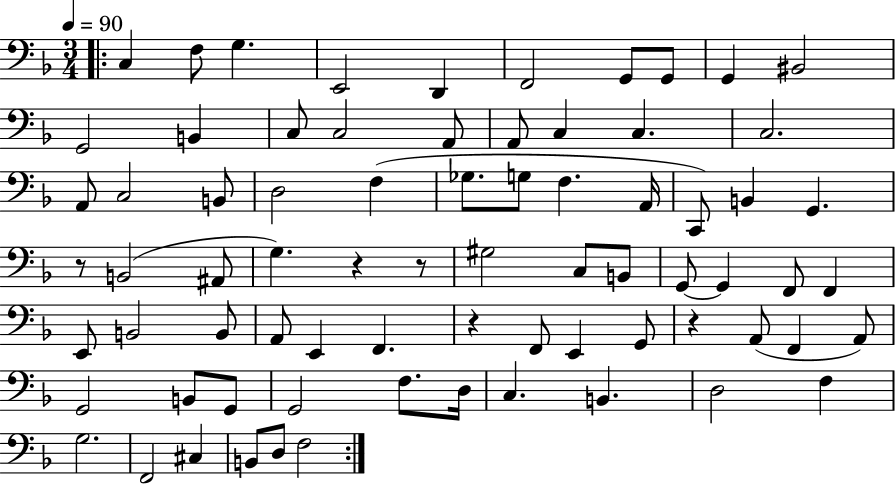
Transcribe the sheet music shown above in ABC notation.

X:1
T:
M:3/4
L:1/8
Q:1/4=90
K:F clef=bass
|: C,2 F, G,3 | E,,4 D,,2 | F,,4 G,, G,, | G,,2 ^B,,4 |
G,,4 =B,,2 | C, C,4 A,, | A,, C,2 C,3 | C,6 |
A,, C,4 =B,, | D,4 (F,2 | _G,3/2 =G, F,3 A,,/2 | C,,) =B,,2 G,,3 |
z (=B,,4 ^A,, | G,3) z2 z | ^G,4 C, =B,, | G,,- G,,2 F,, F,,2 |
E,, =B,,4 =B,, | A,, E,,2 F,,3 | z2 F,, E,,2 G,, | z2 (A,, F,,2 A,,) |
G,,4 =B,, G,, | G,,4 F,3/2 D,/2 | C,3 =B,,3 | D,4 F,2 |
G,6 | F,,4 ^C,2 | =B,, D, F,4 :|